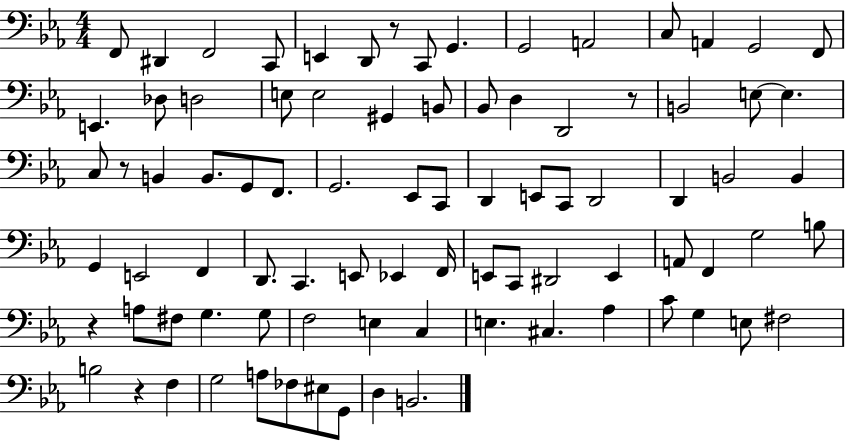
F2/e D#2/q F2/h C2/e E2/q D2/e R/e C2/e G2/q. G2/h A2/h C3/e A2/q G2/h F2/e E2/q. Db3/e D3/h E3/e E3/h G#2/q B2/e Bb2/e D3/q D2/h R/e B2/h E3/e E3/q. C3/e R/e B2/q B2/e. G2/e F2/e. G2/h. Eb2/e C2/e D2/q E2/e C2/e D2/h D2/q B2/h B2/q G2/q E2/h F2/q D2/e. C2/q. E2/e Eb2/q F2/s E2/e C2/e D#2/h E2/q A2/e F2/q G3/h B3/e R/q A3/e F#3/e G3/q. G3/e F3/h E3/q C3/q E3/q. C#3/q. Ab3/q C4/e G3/q E3/e F#3/h B3/h R/q F3/q G3/h A3/e Fb3/e E#3/e G2/e D3/q B2/h.